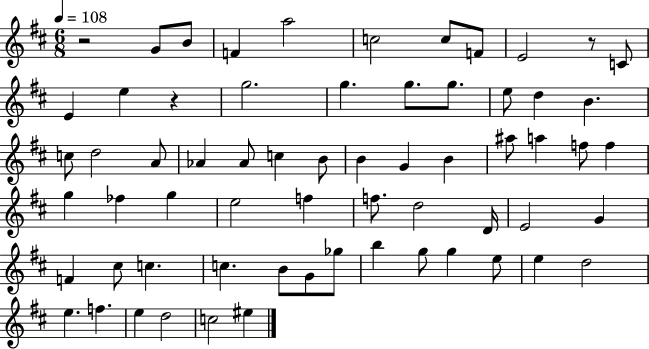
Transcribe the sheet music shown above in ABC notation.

X:1
T:
M:6/8
L:1/8
Q:1/4=108
K:D
z4 G B | =F2 a4 | =c4 =c =F | E4 z =C |
E2 e2 z2 | g6 | g3 g3/2 g3/2 | e d2 B3 |
=c d4 A | _A2 _A =c2 B | B2 G2 B2 | ^a =a2 =f =f2 |
g2 _f2 g2 | e4 =f2 | =f3/2 d4 D/2 | E4 G2 |
=F2 c =c3 | =c3 B G _g | b2 g g2 e | e2 d4 |
e3 =f3 | e2 d4 | =c4 ^e2 |]